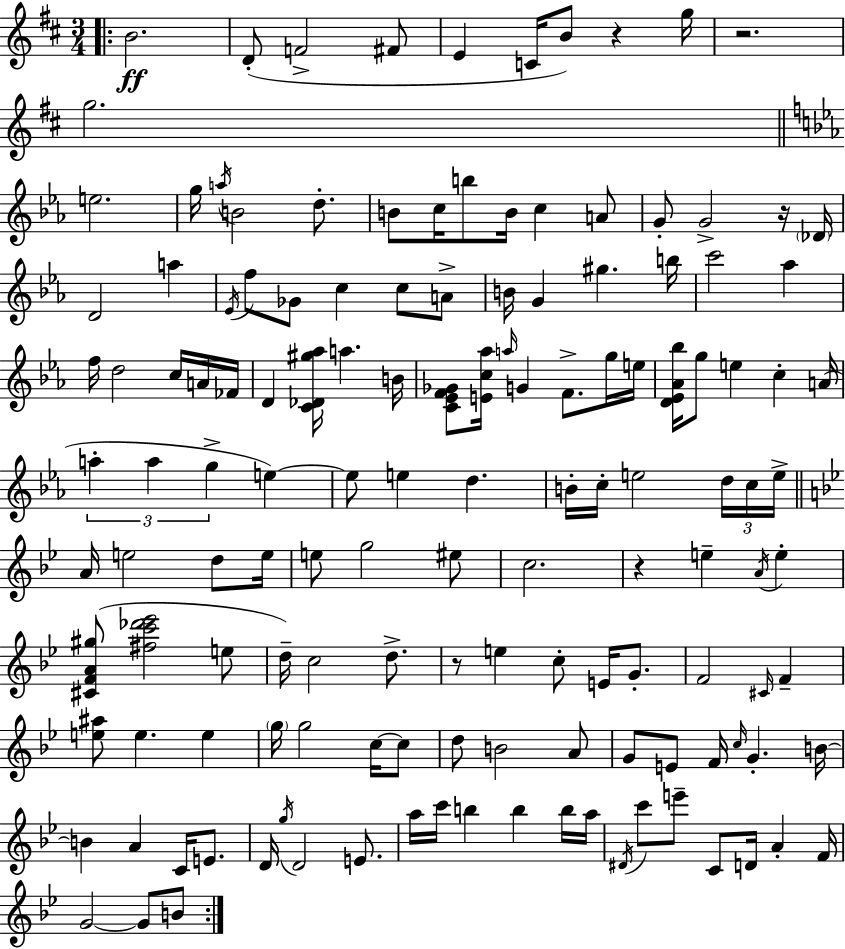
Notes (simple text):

B4/h. D4/e F4/h F#4/e E4/q C4/s B4/e R/q G5/s R/h. G5/h. E5/h. G5/s {A5/s} B4/h D5/e. B4/e C5/s B5/e B4/s C5/q A4/e G4/e G4/h R/s Db4/s D4/h A5/q {Eb4/s} F5/e Gb4/e C5/q C5/e A4/e B4/s G4/q G#5/q. B5/s C6/h Ab5/q F5/s D5/h C5/s A4/s Fb4/s D4/q [C4,Db4,G#5,Ab5]/s A5/q. B4/s [C4,Eb4,F4,Gb4]/e [E4,C5,Ab5]/s {A5/s} G4/q F4/e. G5/s E5/s [D4,Eb4,Ab4,Bb5]/s G5/e E5/q C5/q A4/s 3(A5/q A5/q G5/q) E5/q E5/e E5/q D5/q. B4/s C5/s E5/h 3(D5/s C5/s E5/s) A4/s E5/h D5/e E5/s E5/e G5/h E#5/e C5/h. R/q E5/q {A4/s} E5/q [C#4,F4,A4,G#5]/e [F#5,C6,Db6,Eb6]/h E5/e D5/s C5/h D5/e. R/e E5/q C5/e E4/s G4/e. F4/h {C#4/s} F4/q [E5,A#5]/e E5/q. E5/q G5/s G5/h C5/s C5/e D5/e B4/h A4/e G4/e E4/e F4/s {C5/s} G4/q. B4/s B4/q A4/q C4/s E4/e. D4/s {G5/s} D4/h E4/e. A5/s C6/s B5/q B5/q B5/s A5/s {D#4/s} C6/e E6/e C4/e D4/s A4/q F4/s G4/h G4/e B4/e